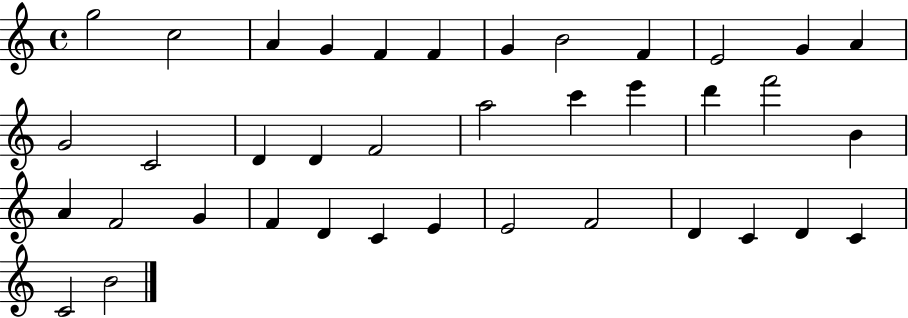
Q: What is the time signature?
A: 4/4